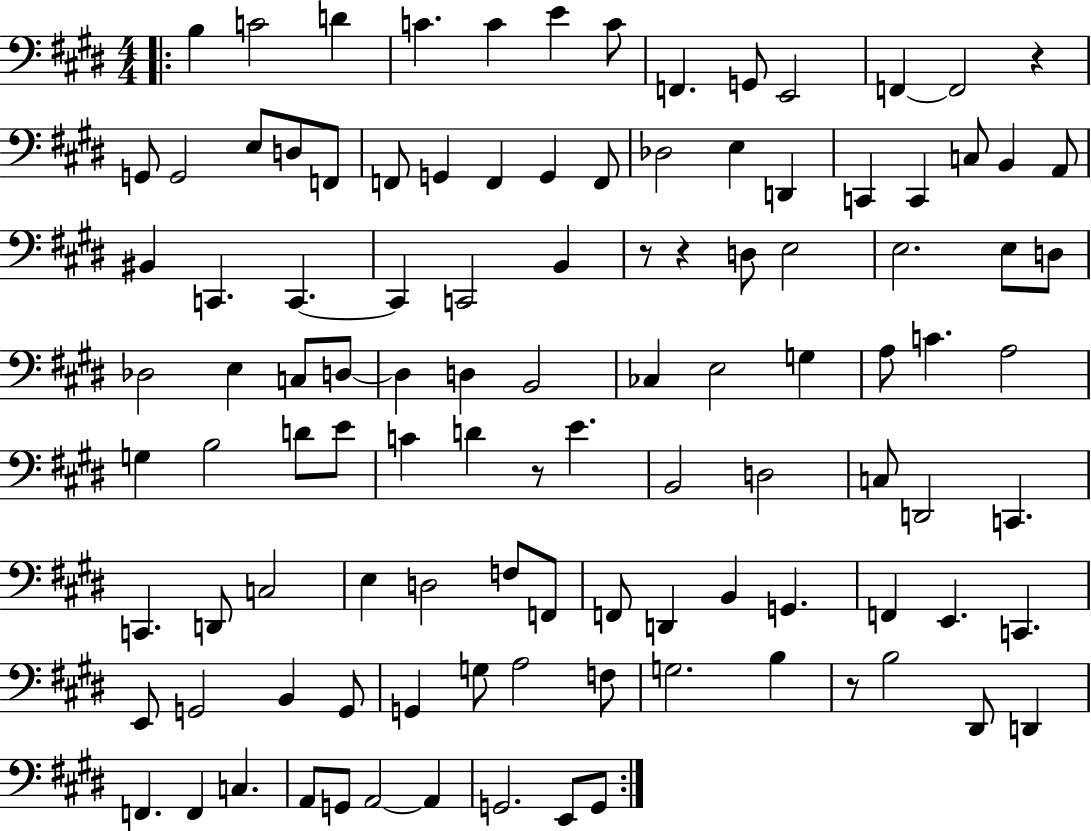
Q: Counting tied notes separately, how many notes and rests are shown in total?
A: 108